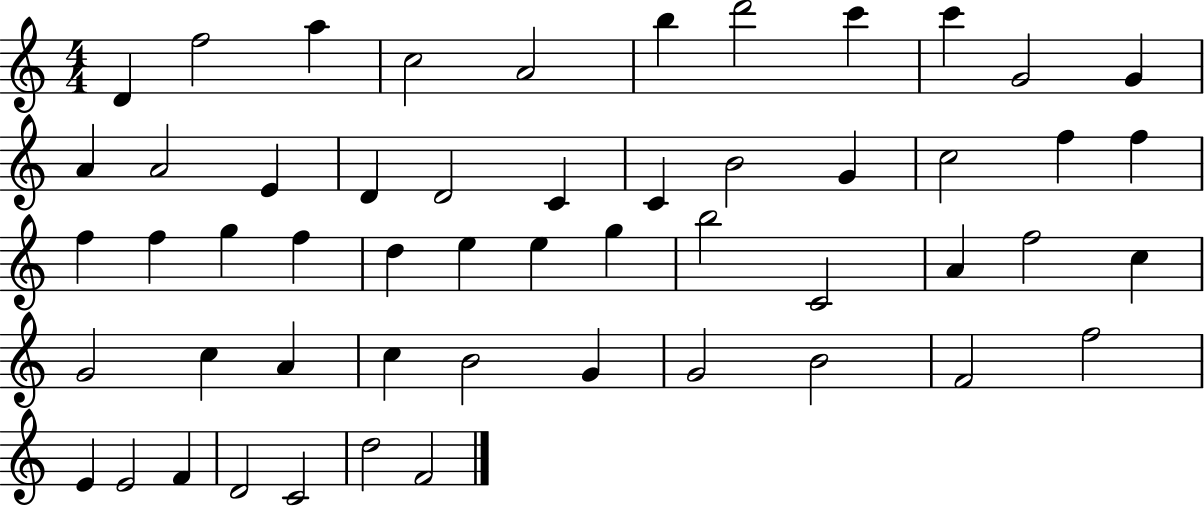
D4/q F5/h A5/q C5/h A4/h B5/q D6/h C6/q C6/q G4/h G4/q A4/q A4/h E4/q D4/q D4/h C4/q C4/q B4/h G4/q C5/h F5/q F5/q F5/q F5/q G5/q F5/q D5/q E5/q E5/q G5/q B5/h C4/h A4/q F5/h C5/q G4/h C5/q A4/q C5/q B4/h G4/q G4/h B4/h F4/h F5/h E4/q E4/h F4/q D4/h C4/h D5/h F4/h